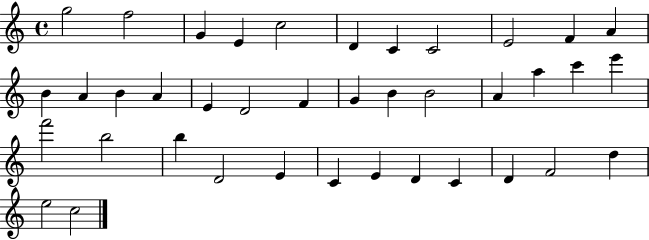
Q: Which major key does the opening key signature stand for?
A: C major